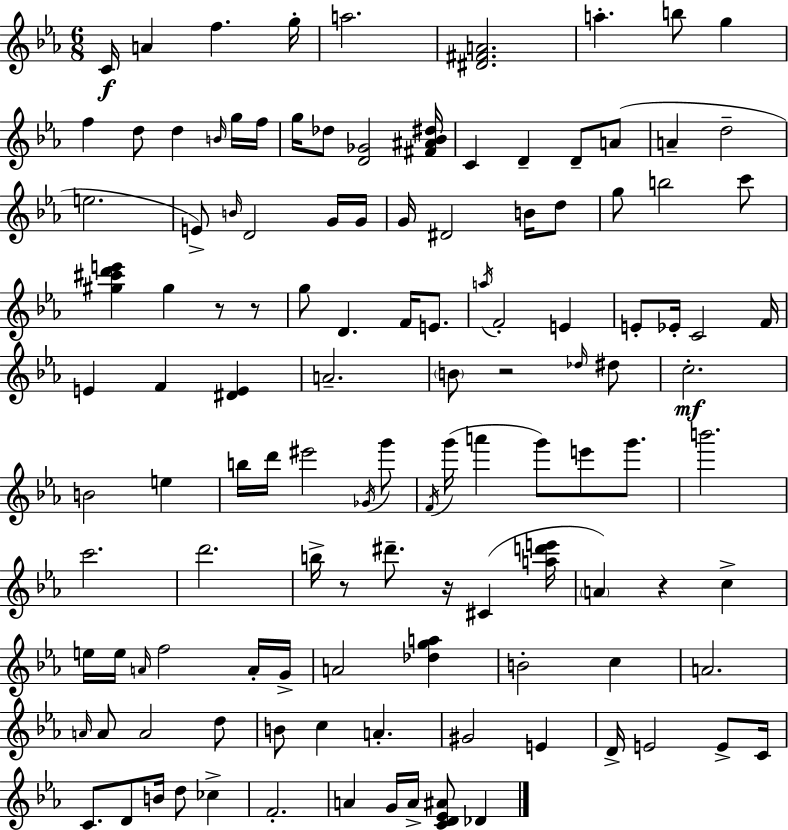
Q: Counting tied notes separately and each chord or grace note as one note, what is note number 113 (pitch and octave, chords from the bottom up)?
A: G4